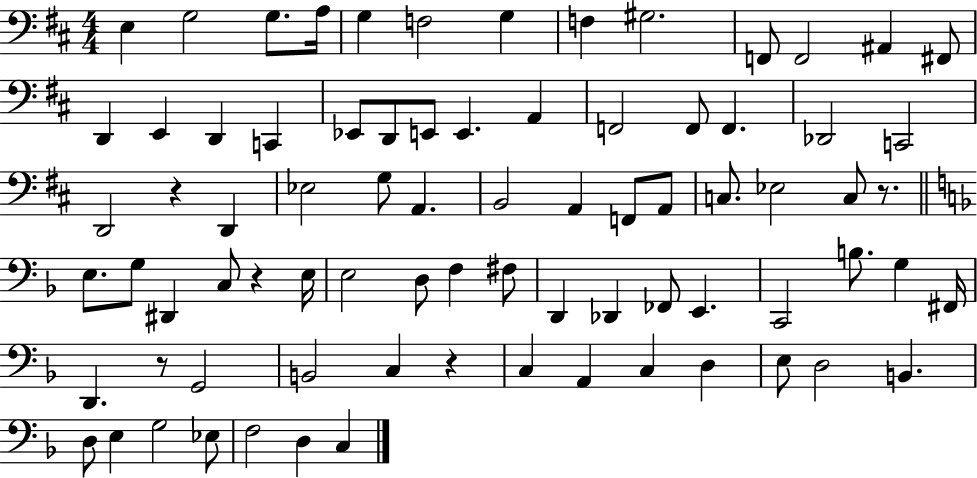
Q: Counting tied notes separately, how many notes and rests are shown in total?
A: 79